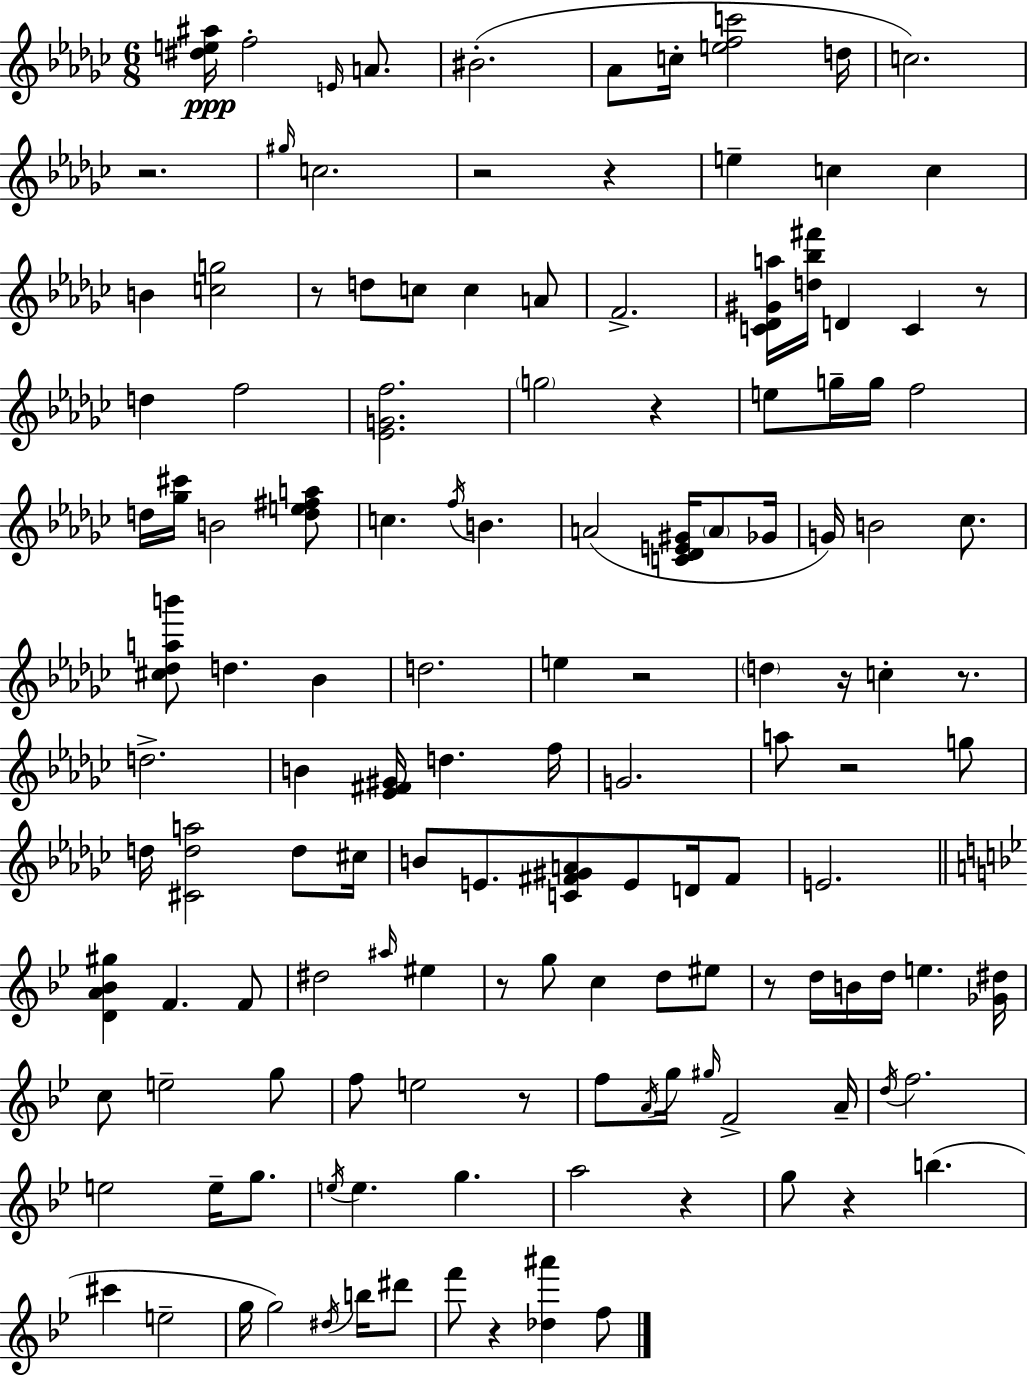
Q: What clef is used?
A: treble